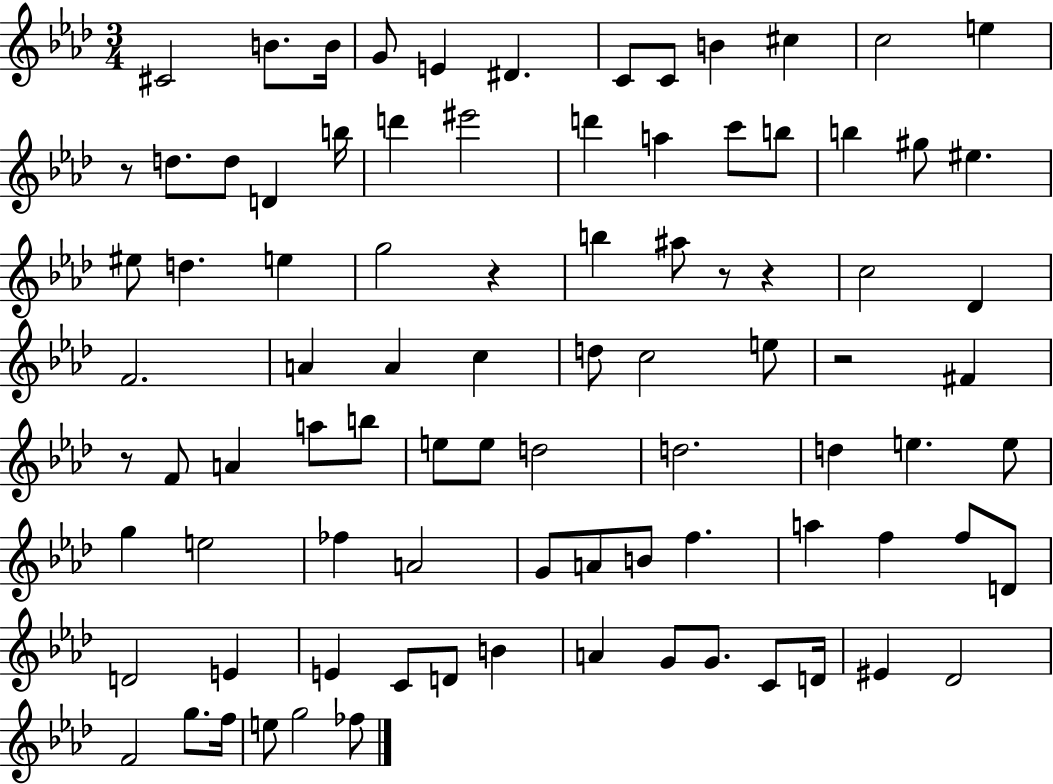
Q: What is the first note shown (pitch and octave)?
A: C#4